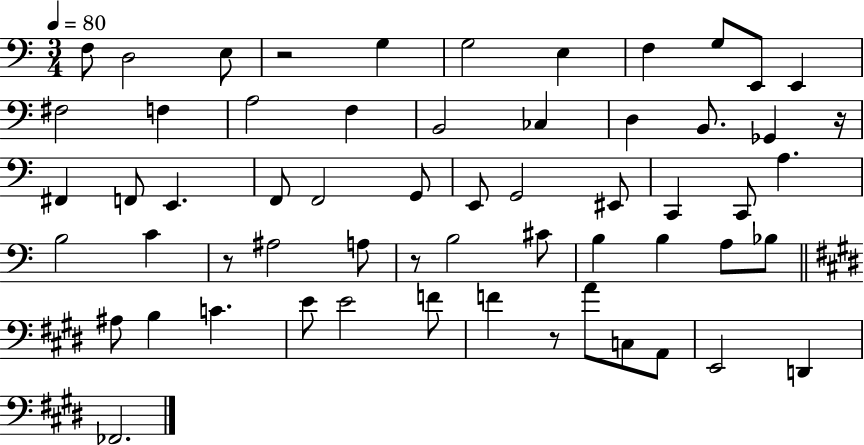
{
  \clef bass
  \numericTimeSignature
  \time 3/4
  \key c \major
  \tempo 4 = 80
  f8 d2 e8 | r2 g4 | g2 e4 | f4 g8 e,8 e,4 | \break fis2 f4 | a2 f4 | b,2 ces4 | d4 b,8. ges,4 r16 | \break fis,4 f,8 e,4. | f,8 f,2 g,8 | e,8 g,2 eis,8 | c,4 c,8 a4. | \break b2 c'4 | r8 ais2 a8 | r8 b2 cis'8 | b4 b4 a8 bes8 | \break \bar "||" \break \key e \major ais8 b4 c'4. | e'8 e'2 f'8 | f'4 r8 a'8 c8 a,8 | e,2 d,4 | \break fes,2. | \bar "|."
}